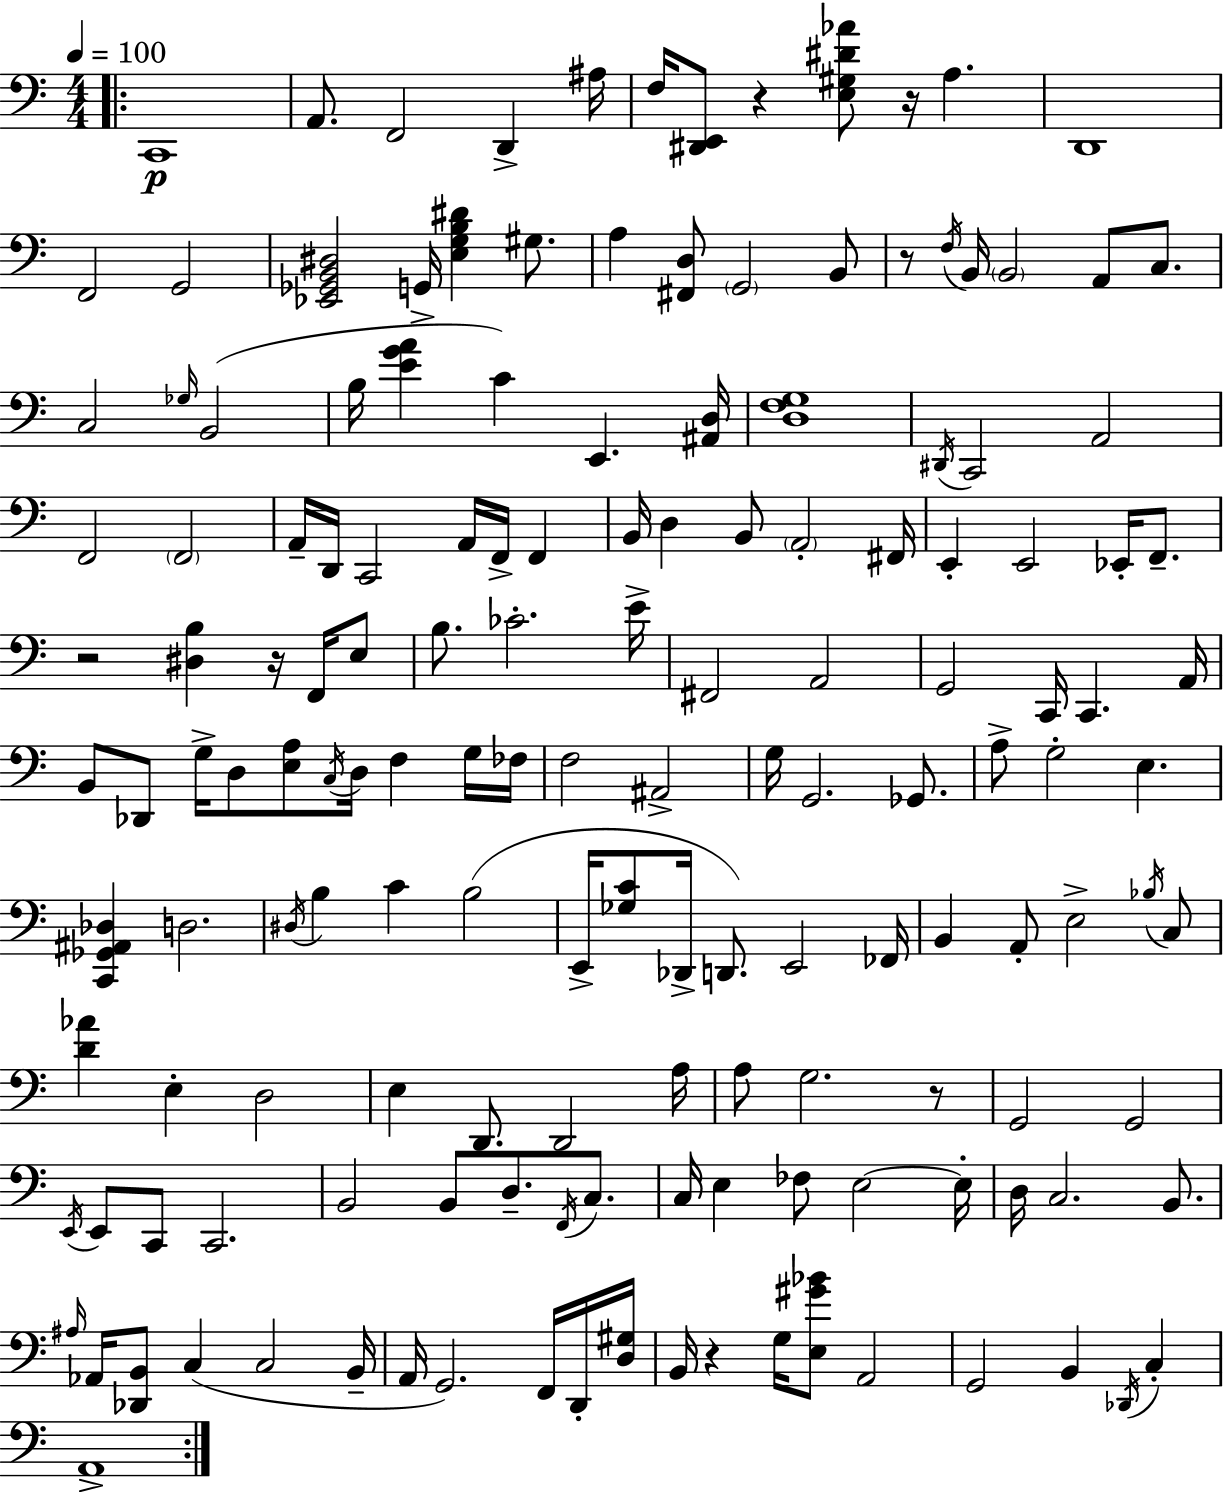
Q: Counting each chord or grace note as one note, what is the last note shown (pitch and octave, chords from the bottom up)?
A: A2